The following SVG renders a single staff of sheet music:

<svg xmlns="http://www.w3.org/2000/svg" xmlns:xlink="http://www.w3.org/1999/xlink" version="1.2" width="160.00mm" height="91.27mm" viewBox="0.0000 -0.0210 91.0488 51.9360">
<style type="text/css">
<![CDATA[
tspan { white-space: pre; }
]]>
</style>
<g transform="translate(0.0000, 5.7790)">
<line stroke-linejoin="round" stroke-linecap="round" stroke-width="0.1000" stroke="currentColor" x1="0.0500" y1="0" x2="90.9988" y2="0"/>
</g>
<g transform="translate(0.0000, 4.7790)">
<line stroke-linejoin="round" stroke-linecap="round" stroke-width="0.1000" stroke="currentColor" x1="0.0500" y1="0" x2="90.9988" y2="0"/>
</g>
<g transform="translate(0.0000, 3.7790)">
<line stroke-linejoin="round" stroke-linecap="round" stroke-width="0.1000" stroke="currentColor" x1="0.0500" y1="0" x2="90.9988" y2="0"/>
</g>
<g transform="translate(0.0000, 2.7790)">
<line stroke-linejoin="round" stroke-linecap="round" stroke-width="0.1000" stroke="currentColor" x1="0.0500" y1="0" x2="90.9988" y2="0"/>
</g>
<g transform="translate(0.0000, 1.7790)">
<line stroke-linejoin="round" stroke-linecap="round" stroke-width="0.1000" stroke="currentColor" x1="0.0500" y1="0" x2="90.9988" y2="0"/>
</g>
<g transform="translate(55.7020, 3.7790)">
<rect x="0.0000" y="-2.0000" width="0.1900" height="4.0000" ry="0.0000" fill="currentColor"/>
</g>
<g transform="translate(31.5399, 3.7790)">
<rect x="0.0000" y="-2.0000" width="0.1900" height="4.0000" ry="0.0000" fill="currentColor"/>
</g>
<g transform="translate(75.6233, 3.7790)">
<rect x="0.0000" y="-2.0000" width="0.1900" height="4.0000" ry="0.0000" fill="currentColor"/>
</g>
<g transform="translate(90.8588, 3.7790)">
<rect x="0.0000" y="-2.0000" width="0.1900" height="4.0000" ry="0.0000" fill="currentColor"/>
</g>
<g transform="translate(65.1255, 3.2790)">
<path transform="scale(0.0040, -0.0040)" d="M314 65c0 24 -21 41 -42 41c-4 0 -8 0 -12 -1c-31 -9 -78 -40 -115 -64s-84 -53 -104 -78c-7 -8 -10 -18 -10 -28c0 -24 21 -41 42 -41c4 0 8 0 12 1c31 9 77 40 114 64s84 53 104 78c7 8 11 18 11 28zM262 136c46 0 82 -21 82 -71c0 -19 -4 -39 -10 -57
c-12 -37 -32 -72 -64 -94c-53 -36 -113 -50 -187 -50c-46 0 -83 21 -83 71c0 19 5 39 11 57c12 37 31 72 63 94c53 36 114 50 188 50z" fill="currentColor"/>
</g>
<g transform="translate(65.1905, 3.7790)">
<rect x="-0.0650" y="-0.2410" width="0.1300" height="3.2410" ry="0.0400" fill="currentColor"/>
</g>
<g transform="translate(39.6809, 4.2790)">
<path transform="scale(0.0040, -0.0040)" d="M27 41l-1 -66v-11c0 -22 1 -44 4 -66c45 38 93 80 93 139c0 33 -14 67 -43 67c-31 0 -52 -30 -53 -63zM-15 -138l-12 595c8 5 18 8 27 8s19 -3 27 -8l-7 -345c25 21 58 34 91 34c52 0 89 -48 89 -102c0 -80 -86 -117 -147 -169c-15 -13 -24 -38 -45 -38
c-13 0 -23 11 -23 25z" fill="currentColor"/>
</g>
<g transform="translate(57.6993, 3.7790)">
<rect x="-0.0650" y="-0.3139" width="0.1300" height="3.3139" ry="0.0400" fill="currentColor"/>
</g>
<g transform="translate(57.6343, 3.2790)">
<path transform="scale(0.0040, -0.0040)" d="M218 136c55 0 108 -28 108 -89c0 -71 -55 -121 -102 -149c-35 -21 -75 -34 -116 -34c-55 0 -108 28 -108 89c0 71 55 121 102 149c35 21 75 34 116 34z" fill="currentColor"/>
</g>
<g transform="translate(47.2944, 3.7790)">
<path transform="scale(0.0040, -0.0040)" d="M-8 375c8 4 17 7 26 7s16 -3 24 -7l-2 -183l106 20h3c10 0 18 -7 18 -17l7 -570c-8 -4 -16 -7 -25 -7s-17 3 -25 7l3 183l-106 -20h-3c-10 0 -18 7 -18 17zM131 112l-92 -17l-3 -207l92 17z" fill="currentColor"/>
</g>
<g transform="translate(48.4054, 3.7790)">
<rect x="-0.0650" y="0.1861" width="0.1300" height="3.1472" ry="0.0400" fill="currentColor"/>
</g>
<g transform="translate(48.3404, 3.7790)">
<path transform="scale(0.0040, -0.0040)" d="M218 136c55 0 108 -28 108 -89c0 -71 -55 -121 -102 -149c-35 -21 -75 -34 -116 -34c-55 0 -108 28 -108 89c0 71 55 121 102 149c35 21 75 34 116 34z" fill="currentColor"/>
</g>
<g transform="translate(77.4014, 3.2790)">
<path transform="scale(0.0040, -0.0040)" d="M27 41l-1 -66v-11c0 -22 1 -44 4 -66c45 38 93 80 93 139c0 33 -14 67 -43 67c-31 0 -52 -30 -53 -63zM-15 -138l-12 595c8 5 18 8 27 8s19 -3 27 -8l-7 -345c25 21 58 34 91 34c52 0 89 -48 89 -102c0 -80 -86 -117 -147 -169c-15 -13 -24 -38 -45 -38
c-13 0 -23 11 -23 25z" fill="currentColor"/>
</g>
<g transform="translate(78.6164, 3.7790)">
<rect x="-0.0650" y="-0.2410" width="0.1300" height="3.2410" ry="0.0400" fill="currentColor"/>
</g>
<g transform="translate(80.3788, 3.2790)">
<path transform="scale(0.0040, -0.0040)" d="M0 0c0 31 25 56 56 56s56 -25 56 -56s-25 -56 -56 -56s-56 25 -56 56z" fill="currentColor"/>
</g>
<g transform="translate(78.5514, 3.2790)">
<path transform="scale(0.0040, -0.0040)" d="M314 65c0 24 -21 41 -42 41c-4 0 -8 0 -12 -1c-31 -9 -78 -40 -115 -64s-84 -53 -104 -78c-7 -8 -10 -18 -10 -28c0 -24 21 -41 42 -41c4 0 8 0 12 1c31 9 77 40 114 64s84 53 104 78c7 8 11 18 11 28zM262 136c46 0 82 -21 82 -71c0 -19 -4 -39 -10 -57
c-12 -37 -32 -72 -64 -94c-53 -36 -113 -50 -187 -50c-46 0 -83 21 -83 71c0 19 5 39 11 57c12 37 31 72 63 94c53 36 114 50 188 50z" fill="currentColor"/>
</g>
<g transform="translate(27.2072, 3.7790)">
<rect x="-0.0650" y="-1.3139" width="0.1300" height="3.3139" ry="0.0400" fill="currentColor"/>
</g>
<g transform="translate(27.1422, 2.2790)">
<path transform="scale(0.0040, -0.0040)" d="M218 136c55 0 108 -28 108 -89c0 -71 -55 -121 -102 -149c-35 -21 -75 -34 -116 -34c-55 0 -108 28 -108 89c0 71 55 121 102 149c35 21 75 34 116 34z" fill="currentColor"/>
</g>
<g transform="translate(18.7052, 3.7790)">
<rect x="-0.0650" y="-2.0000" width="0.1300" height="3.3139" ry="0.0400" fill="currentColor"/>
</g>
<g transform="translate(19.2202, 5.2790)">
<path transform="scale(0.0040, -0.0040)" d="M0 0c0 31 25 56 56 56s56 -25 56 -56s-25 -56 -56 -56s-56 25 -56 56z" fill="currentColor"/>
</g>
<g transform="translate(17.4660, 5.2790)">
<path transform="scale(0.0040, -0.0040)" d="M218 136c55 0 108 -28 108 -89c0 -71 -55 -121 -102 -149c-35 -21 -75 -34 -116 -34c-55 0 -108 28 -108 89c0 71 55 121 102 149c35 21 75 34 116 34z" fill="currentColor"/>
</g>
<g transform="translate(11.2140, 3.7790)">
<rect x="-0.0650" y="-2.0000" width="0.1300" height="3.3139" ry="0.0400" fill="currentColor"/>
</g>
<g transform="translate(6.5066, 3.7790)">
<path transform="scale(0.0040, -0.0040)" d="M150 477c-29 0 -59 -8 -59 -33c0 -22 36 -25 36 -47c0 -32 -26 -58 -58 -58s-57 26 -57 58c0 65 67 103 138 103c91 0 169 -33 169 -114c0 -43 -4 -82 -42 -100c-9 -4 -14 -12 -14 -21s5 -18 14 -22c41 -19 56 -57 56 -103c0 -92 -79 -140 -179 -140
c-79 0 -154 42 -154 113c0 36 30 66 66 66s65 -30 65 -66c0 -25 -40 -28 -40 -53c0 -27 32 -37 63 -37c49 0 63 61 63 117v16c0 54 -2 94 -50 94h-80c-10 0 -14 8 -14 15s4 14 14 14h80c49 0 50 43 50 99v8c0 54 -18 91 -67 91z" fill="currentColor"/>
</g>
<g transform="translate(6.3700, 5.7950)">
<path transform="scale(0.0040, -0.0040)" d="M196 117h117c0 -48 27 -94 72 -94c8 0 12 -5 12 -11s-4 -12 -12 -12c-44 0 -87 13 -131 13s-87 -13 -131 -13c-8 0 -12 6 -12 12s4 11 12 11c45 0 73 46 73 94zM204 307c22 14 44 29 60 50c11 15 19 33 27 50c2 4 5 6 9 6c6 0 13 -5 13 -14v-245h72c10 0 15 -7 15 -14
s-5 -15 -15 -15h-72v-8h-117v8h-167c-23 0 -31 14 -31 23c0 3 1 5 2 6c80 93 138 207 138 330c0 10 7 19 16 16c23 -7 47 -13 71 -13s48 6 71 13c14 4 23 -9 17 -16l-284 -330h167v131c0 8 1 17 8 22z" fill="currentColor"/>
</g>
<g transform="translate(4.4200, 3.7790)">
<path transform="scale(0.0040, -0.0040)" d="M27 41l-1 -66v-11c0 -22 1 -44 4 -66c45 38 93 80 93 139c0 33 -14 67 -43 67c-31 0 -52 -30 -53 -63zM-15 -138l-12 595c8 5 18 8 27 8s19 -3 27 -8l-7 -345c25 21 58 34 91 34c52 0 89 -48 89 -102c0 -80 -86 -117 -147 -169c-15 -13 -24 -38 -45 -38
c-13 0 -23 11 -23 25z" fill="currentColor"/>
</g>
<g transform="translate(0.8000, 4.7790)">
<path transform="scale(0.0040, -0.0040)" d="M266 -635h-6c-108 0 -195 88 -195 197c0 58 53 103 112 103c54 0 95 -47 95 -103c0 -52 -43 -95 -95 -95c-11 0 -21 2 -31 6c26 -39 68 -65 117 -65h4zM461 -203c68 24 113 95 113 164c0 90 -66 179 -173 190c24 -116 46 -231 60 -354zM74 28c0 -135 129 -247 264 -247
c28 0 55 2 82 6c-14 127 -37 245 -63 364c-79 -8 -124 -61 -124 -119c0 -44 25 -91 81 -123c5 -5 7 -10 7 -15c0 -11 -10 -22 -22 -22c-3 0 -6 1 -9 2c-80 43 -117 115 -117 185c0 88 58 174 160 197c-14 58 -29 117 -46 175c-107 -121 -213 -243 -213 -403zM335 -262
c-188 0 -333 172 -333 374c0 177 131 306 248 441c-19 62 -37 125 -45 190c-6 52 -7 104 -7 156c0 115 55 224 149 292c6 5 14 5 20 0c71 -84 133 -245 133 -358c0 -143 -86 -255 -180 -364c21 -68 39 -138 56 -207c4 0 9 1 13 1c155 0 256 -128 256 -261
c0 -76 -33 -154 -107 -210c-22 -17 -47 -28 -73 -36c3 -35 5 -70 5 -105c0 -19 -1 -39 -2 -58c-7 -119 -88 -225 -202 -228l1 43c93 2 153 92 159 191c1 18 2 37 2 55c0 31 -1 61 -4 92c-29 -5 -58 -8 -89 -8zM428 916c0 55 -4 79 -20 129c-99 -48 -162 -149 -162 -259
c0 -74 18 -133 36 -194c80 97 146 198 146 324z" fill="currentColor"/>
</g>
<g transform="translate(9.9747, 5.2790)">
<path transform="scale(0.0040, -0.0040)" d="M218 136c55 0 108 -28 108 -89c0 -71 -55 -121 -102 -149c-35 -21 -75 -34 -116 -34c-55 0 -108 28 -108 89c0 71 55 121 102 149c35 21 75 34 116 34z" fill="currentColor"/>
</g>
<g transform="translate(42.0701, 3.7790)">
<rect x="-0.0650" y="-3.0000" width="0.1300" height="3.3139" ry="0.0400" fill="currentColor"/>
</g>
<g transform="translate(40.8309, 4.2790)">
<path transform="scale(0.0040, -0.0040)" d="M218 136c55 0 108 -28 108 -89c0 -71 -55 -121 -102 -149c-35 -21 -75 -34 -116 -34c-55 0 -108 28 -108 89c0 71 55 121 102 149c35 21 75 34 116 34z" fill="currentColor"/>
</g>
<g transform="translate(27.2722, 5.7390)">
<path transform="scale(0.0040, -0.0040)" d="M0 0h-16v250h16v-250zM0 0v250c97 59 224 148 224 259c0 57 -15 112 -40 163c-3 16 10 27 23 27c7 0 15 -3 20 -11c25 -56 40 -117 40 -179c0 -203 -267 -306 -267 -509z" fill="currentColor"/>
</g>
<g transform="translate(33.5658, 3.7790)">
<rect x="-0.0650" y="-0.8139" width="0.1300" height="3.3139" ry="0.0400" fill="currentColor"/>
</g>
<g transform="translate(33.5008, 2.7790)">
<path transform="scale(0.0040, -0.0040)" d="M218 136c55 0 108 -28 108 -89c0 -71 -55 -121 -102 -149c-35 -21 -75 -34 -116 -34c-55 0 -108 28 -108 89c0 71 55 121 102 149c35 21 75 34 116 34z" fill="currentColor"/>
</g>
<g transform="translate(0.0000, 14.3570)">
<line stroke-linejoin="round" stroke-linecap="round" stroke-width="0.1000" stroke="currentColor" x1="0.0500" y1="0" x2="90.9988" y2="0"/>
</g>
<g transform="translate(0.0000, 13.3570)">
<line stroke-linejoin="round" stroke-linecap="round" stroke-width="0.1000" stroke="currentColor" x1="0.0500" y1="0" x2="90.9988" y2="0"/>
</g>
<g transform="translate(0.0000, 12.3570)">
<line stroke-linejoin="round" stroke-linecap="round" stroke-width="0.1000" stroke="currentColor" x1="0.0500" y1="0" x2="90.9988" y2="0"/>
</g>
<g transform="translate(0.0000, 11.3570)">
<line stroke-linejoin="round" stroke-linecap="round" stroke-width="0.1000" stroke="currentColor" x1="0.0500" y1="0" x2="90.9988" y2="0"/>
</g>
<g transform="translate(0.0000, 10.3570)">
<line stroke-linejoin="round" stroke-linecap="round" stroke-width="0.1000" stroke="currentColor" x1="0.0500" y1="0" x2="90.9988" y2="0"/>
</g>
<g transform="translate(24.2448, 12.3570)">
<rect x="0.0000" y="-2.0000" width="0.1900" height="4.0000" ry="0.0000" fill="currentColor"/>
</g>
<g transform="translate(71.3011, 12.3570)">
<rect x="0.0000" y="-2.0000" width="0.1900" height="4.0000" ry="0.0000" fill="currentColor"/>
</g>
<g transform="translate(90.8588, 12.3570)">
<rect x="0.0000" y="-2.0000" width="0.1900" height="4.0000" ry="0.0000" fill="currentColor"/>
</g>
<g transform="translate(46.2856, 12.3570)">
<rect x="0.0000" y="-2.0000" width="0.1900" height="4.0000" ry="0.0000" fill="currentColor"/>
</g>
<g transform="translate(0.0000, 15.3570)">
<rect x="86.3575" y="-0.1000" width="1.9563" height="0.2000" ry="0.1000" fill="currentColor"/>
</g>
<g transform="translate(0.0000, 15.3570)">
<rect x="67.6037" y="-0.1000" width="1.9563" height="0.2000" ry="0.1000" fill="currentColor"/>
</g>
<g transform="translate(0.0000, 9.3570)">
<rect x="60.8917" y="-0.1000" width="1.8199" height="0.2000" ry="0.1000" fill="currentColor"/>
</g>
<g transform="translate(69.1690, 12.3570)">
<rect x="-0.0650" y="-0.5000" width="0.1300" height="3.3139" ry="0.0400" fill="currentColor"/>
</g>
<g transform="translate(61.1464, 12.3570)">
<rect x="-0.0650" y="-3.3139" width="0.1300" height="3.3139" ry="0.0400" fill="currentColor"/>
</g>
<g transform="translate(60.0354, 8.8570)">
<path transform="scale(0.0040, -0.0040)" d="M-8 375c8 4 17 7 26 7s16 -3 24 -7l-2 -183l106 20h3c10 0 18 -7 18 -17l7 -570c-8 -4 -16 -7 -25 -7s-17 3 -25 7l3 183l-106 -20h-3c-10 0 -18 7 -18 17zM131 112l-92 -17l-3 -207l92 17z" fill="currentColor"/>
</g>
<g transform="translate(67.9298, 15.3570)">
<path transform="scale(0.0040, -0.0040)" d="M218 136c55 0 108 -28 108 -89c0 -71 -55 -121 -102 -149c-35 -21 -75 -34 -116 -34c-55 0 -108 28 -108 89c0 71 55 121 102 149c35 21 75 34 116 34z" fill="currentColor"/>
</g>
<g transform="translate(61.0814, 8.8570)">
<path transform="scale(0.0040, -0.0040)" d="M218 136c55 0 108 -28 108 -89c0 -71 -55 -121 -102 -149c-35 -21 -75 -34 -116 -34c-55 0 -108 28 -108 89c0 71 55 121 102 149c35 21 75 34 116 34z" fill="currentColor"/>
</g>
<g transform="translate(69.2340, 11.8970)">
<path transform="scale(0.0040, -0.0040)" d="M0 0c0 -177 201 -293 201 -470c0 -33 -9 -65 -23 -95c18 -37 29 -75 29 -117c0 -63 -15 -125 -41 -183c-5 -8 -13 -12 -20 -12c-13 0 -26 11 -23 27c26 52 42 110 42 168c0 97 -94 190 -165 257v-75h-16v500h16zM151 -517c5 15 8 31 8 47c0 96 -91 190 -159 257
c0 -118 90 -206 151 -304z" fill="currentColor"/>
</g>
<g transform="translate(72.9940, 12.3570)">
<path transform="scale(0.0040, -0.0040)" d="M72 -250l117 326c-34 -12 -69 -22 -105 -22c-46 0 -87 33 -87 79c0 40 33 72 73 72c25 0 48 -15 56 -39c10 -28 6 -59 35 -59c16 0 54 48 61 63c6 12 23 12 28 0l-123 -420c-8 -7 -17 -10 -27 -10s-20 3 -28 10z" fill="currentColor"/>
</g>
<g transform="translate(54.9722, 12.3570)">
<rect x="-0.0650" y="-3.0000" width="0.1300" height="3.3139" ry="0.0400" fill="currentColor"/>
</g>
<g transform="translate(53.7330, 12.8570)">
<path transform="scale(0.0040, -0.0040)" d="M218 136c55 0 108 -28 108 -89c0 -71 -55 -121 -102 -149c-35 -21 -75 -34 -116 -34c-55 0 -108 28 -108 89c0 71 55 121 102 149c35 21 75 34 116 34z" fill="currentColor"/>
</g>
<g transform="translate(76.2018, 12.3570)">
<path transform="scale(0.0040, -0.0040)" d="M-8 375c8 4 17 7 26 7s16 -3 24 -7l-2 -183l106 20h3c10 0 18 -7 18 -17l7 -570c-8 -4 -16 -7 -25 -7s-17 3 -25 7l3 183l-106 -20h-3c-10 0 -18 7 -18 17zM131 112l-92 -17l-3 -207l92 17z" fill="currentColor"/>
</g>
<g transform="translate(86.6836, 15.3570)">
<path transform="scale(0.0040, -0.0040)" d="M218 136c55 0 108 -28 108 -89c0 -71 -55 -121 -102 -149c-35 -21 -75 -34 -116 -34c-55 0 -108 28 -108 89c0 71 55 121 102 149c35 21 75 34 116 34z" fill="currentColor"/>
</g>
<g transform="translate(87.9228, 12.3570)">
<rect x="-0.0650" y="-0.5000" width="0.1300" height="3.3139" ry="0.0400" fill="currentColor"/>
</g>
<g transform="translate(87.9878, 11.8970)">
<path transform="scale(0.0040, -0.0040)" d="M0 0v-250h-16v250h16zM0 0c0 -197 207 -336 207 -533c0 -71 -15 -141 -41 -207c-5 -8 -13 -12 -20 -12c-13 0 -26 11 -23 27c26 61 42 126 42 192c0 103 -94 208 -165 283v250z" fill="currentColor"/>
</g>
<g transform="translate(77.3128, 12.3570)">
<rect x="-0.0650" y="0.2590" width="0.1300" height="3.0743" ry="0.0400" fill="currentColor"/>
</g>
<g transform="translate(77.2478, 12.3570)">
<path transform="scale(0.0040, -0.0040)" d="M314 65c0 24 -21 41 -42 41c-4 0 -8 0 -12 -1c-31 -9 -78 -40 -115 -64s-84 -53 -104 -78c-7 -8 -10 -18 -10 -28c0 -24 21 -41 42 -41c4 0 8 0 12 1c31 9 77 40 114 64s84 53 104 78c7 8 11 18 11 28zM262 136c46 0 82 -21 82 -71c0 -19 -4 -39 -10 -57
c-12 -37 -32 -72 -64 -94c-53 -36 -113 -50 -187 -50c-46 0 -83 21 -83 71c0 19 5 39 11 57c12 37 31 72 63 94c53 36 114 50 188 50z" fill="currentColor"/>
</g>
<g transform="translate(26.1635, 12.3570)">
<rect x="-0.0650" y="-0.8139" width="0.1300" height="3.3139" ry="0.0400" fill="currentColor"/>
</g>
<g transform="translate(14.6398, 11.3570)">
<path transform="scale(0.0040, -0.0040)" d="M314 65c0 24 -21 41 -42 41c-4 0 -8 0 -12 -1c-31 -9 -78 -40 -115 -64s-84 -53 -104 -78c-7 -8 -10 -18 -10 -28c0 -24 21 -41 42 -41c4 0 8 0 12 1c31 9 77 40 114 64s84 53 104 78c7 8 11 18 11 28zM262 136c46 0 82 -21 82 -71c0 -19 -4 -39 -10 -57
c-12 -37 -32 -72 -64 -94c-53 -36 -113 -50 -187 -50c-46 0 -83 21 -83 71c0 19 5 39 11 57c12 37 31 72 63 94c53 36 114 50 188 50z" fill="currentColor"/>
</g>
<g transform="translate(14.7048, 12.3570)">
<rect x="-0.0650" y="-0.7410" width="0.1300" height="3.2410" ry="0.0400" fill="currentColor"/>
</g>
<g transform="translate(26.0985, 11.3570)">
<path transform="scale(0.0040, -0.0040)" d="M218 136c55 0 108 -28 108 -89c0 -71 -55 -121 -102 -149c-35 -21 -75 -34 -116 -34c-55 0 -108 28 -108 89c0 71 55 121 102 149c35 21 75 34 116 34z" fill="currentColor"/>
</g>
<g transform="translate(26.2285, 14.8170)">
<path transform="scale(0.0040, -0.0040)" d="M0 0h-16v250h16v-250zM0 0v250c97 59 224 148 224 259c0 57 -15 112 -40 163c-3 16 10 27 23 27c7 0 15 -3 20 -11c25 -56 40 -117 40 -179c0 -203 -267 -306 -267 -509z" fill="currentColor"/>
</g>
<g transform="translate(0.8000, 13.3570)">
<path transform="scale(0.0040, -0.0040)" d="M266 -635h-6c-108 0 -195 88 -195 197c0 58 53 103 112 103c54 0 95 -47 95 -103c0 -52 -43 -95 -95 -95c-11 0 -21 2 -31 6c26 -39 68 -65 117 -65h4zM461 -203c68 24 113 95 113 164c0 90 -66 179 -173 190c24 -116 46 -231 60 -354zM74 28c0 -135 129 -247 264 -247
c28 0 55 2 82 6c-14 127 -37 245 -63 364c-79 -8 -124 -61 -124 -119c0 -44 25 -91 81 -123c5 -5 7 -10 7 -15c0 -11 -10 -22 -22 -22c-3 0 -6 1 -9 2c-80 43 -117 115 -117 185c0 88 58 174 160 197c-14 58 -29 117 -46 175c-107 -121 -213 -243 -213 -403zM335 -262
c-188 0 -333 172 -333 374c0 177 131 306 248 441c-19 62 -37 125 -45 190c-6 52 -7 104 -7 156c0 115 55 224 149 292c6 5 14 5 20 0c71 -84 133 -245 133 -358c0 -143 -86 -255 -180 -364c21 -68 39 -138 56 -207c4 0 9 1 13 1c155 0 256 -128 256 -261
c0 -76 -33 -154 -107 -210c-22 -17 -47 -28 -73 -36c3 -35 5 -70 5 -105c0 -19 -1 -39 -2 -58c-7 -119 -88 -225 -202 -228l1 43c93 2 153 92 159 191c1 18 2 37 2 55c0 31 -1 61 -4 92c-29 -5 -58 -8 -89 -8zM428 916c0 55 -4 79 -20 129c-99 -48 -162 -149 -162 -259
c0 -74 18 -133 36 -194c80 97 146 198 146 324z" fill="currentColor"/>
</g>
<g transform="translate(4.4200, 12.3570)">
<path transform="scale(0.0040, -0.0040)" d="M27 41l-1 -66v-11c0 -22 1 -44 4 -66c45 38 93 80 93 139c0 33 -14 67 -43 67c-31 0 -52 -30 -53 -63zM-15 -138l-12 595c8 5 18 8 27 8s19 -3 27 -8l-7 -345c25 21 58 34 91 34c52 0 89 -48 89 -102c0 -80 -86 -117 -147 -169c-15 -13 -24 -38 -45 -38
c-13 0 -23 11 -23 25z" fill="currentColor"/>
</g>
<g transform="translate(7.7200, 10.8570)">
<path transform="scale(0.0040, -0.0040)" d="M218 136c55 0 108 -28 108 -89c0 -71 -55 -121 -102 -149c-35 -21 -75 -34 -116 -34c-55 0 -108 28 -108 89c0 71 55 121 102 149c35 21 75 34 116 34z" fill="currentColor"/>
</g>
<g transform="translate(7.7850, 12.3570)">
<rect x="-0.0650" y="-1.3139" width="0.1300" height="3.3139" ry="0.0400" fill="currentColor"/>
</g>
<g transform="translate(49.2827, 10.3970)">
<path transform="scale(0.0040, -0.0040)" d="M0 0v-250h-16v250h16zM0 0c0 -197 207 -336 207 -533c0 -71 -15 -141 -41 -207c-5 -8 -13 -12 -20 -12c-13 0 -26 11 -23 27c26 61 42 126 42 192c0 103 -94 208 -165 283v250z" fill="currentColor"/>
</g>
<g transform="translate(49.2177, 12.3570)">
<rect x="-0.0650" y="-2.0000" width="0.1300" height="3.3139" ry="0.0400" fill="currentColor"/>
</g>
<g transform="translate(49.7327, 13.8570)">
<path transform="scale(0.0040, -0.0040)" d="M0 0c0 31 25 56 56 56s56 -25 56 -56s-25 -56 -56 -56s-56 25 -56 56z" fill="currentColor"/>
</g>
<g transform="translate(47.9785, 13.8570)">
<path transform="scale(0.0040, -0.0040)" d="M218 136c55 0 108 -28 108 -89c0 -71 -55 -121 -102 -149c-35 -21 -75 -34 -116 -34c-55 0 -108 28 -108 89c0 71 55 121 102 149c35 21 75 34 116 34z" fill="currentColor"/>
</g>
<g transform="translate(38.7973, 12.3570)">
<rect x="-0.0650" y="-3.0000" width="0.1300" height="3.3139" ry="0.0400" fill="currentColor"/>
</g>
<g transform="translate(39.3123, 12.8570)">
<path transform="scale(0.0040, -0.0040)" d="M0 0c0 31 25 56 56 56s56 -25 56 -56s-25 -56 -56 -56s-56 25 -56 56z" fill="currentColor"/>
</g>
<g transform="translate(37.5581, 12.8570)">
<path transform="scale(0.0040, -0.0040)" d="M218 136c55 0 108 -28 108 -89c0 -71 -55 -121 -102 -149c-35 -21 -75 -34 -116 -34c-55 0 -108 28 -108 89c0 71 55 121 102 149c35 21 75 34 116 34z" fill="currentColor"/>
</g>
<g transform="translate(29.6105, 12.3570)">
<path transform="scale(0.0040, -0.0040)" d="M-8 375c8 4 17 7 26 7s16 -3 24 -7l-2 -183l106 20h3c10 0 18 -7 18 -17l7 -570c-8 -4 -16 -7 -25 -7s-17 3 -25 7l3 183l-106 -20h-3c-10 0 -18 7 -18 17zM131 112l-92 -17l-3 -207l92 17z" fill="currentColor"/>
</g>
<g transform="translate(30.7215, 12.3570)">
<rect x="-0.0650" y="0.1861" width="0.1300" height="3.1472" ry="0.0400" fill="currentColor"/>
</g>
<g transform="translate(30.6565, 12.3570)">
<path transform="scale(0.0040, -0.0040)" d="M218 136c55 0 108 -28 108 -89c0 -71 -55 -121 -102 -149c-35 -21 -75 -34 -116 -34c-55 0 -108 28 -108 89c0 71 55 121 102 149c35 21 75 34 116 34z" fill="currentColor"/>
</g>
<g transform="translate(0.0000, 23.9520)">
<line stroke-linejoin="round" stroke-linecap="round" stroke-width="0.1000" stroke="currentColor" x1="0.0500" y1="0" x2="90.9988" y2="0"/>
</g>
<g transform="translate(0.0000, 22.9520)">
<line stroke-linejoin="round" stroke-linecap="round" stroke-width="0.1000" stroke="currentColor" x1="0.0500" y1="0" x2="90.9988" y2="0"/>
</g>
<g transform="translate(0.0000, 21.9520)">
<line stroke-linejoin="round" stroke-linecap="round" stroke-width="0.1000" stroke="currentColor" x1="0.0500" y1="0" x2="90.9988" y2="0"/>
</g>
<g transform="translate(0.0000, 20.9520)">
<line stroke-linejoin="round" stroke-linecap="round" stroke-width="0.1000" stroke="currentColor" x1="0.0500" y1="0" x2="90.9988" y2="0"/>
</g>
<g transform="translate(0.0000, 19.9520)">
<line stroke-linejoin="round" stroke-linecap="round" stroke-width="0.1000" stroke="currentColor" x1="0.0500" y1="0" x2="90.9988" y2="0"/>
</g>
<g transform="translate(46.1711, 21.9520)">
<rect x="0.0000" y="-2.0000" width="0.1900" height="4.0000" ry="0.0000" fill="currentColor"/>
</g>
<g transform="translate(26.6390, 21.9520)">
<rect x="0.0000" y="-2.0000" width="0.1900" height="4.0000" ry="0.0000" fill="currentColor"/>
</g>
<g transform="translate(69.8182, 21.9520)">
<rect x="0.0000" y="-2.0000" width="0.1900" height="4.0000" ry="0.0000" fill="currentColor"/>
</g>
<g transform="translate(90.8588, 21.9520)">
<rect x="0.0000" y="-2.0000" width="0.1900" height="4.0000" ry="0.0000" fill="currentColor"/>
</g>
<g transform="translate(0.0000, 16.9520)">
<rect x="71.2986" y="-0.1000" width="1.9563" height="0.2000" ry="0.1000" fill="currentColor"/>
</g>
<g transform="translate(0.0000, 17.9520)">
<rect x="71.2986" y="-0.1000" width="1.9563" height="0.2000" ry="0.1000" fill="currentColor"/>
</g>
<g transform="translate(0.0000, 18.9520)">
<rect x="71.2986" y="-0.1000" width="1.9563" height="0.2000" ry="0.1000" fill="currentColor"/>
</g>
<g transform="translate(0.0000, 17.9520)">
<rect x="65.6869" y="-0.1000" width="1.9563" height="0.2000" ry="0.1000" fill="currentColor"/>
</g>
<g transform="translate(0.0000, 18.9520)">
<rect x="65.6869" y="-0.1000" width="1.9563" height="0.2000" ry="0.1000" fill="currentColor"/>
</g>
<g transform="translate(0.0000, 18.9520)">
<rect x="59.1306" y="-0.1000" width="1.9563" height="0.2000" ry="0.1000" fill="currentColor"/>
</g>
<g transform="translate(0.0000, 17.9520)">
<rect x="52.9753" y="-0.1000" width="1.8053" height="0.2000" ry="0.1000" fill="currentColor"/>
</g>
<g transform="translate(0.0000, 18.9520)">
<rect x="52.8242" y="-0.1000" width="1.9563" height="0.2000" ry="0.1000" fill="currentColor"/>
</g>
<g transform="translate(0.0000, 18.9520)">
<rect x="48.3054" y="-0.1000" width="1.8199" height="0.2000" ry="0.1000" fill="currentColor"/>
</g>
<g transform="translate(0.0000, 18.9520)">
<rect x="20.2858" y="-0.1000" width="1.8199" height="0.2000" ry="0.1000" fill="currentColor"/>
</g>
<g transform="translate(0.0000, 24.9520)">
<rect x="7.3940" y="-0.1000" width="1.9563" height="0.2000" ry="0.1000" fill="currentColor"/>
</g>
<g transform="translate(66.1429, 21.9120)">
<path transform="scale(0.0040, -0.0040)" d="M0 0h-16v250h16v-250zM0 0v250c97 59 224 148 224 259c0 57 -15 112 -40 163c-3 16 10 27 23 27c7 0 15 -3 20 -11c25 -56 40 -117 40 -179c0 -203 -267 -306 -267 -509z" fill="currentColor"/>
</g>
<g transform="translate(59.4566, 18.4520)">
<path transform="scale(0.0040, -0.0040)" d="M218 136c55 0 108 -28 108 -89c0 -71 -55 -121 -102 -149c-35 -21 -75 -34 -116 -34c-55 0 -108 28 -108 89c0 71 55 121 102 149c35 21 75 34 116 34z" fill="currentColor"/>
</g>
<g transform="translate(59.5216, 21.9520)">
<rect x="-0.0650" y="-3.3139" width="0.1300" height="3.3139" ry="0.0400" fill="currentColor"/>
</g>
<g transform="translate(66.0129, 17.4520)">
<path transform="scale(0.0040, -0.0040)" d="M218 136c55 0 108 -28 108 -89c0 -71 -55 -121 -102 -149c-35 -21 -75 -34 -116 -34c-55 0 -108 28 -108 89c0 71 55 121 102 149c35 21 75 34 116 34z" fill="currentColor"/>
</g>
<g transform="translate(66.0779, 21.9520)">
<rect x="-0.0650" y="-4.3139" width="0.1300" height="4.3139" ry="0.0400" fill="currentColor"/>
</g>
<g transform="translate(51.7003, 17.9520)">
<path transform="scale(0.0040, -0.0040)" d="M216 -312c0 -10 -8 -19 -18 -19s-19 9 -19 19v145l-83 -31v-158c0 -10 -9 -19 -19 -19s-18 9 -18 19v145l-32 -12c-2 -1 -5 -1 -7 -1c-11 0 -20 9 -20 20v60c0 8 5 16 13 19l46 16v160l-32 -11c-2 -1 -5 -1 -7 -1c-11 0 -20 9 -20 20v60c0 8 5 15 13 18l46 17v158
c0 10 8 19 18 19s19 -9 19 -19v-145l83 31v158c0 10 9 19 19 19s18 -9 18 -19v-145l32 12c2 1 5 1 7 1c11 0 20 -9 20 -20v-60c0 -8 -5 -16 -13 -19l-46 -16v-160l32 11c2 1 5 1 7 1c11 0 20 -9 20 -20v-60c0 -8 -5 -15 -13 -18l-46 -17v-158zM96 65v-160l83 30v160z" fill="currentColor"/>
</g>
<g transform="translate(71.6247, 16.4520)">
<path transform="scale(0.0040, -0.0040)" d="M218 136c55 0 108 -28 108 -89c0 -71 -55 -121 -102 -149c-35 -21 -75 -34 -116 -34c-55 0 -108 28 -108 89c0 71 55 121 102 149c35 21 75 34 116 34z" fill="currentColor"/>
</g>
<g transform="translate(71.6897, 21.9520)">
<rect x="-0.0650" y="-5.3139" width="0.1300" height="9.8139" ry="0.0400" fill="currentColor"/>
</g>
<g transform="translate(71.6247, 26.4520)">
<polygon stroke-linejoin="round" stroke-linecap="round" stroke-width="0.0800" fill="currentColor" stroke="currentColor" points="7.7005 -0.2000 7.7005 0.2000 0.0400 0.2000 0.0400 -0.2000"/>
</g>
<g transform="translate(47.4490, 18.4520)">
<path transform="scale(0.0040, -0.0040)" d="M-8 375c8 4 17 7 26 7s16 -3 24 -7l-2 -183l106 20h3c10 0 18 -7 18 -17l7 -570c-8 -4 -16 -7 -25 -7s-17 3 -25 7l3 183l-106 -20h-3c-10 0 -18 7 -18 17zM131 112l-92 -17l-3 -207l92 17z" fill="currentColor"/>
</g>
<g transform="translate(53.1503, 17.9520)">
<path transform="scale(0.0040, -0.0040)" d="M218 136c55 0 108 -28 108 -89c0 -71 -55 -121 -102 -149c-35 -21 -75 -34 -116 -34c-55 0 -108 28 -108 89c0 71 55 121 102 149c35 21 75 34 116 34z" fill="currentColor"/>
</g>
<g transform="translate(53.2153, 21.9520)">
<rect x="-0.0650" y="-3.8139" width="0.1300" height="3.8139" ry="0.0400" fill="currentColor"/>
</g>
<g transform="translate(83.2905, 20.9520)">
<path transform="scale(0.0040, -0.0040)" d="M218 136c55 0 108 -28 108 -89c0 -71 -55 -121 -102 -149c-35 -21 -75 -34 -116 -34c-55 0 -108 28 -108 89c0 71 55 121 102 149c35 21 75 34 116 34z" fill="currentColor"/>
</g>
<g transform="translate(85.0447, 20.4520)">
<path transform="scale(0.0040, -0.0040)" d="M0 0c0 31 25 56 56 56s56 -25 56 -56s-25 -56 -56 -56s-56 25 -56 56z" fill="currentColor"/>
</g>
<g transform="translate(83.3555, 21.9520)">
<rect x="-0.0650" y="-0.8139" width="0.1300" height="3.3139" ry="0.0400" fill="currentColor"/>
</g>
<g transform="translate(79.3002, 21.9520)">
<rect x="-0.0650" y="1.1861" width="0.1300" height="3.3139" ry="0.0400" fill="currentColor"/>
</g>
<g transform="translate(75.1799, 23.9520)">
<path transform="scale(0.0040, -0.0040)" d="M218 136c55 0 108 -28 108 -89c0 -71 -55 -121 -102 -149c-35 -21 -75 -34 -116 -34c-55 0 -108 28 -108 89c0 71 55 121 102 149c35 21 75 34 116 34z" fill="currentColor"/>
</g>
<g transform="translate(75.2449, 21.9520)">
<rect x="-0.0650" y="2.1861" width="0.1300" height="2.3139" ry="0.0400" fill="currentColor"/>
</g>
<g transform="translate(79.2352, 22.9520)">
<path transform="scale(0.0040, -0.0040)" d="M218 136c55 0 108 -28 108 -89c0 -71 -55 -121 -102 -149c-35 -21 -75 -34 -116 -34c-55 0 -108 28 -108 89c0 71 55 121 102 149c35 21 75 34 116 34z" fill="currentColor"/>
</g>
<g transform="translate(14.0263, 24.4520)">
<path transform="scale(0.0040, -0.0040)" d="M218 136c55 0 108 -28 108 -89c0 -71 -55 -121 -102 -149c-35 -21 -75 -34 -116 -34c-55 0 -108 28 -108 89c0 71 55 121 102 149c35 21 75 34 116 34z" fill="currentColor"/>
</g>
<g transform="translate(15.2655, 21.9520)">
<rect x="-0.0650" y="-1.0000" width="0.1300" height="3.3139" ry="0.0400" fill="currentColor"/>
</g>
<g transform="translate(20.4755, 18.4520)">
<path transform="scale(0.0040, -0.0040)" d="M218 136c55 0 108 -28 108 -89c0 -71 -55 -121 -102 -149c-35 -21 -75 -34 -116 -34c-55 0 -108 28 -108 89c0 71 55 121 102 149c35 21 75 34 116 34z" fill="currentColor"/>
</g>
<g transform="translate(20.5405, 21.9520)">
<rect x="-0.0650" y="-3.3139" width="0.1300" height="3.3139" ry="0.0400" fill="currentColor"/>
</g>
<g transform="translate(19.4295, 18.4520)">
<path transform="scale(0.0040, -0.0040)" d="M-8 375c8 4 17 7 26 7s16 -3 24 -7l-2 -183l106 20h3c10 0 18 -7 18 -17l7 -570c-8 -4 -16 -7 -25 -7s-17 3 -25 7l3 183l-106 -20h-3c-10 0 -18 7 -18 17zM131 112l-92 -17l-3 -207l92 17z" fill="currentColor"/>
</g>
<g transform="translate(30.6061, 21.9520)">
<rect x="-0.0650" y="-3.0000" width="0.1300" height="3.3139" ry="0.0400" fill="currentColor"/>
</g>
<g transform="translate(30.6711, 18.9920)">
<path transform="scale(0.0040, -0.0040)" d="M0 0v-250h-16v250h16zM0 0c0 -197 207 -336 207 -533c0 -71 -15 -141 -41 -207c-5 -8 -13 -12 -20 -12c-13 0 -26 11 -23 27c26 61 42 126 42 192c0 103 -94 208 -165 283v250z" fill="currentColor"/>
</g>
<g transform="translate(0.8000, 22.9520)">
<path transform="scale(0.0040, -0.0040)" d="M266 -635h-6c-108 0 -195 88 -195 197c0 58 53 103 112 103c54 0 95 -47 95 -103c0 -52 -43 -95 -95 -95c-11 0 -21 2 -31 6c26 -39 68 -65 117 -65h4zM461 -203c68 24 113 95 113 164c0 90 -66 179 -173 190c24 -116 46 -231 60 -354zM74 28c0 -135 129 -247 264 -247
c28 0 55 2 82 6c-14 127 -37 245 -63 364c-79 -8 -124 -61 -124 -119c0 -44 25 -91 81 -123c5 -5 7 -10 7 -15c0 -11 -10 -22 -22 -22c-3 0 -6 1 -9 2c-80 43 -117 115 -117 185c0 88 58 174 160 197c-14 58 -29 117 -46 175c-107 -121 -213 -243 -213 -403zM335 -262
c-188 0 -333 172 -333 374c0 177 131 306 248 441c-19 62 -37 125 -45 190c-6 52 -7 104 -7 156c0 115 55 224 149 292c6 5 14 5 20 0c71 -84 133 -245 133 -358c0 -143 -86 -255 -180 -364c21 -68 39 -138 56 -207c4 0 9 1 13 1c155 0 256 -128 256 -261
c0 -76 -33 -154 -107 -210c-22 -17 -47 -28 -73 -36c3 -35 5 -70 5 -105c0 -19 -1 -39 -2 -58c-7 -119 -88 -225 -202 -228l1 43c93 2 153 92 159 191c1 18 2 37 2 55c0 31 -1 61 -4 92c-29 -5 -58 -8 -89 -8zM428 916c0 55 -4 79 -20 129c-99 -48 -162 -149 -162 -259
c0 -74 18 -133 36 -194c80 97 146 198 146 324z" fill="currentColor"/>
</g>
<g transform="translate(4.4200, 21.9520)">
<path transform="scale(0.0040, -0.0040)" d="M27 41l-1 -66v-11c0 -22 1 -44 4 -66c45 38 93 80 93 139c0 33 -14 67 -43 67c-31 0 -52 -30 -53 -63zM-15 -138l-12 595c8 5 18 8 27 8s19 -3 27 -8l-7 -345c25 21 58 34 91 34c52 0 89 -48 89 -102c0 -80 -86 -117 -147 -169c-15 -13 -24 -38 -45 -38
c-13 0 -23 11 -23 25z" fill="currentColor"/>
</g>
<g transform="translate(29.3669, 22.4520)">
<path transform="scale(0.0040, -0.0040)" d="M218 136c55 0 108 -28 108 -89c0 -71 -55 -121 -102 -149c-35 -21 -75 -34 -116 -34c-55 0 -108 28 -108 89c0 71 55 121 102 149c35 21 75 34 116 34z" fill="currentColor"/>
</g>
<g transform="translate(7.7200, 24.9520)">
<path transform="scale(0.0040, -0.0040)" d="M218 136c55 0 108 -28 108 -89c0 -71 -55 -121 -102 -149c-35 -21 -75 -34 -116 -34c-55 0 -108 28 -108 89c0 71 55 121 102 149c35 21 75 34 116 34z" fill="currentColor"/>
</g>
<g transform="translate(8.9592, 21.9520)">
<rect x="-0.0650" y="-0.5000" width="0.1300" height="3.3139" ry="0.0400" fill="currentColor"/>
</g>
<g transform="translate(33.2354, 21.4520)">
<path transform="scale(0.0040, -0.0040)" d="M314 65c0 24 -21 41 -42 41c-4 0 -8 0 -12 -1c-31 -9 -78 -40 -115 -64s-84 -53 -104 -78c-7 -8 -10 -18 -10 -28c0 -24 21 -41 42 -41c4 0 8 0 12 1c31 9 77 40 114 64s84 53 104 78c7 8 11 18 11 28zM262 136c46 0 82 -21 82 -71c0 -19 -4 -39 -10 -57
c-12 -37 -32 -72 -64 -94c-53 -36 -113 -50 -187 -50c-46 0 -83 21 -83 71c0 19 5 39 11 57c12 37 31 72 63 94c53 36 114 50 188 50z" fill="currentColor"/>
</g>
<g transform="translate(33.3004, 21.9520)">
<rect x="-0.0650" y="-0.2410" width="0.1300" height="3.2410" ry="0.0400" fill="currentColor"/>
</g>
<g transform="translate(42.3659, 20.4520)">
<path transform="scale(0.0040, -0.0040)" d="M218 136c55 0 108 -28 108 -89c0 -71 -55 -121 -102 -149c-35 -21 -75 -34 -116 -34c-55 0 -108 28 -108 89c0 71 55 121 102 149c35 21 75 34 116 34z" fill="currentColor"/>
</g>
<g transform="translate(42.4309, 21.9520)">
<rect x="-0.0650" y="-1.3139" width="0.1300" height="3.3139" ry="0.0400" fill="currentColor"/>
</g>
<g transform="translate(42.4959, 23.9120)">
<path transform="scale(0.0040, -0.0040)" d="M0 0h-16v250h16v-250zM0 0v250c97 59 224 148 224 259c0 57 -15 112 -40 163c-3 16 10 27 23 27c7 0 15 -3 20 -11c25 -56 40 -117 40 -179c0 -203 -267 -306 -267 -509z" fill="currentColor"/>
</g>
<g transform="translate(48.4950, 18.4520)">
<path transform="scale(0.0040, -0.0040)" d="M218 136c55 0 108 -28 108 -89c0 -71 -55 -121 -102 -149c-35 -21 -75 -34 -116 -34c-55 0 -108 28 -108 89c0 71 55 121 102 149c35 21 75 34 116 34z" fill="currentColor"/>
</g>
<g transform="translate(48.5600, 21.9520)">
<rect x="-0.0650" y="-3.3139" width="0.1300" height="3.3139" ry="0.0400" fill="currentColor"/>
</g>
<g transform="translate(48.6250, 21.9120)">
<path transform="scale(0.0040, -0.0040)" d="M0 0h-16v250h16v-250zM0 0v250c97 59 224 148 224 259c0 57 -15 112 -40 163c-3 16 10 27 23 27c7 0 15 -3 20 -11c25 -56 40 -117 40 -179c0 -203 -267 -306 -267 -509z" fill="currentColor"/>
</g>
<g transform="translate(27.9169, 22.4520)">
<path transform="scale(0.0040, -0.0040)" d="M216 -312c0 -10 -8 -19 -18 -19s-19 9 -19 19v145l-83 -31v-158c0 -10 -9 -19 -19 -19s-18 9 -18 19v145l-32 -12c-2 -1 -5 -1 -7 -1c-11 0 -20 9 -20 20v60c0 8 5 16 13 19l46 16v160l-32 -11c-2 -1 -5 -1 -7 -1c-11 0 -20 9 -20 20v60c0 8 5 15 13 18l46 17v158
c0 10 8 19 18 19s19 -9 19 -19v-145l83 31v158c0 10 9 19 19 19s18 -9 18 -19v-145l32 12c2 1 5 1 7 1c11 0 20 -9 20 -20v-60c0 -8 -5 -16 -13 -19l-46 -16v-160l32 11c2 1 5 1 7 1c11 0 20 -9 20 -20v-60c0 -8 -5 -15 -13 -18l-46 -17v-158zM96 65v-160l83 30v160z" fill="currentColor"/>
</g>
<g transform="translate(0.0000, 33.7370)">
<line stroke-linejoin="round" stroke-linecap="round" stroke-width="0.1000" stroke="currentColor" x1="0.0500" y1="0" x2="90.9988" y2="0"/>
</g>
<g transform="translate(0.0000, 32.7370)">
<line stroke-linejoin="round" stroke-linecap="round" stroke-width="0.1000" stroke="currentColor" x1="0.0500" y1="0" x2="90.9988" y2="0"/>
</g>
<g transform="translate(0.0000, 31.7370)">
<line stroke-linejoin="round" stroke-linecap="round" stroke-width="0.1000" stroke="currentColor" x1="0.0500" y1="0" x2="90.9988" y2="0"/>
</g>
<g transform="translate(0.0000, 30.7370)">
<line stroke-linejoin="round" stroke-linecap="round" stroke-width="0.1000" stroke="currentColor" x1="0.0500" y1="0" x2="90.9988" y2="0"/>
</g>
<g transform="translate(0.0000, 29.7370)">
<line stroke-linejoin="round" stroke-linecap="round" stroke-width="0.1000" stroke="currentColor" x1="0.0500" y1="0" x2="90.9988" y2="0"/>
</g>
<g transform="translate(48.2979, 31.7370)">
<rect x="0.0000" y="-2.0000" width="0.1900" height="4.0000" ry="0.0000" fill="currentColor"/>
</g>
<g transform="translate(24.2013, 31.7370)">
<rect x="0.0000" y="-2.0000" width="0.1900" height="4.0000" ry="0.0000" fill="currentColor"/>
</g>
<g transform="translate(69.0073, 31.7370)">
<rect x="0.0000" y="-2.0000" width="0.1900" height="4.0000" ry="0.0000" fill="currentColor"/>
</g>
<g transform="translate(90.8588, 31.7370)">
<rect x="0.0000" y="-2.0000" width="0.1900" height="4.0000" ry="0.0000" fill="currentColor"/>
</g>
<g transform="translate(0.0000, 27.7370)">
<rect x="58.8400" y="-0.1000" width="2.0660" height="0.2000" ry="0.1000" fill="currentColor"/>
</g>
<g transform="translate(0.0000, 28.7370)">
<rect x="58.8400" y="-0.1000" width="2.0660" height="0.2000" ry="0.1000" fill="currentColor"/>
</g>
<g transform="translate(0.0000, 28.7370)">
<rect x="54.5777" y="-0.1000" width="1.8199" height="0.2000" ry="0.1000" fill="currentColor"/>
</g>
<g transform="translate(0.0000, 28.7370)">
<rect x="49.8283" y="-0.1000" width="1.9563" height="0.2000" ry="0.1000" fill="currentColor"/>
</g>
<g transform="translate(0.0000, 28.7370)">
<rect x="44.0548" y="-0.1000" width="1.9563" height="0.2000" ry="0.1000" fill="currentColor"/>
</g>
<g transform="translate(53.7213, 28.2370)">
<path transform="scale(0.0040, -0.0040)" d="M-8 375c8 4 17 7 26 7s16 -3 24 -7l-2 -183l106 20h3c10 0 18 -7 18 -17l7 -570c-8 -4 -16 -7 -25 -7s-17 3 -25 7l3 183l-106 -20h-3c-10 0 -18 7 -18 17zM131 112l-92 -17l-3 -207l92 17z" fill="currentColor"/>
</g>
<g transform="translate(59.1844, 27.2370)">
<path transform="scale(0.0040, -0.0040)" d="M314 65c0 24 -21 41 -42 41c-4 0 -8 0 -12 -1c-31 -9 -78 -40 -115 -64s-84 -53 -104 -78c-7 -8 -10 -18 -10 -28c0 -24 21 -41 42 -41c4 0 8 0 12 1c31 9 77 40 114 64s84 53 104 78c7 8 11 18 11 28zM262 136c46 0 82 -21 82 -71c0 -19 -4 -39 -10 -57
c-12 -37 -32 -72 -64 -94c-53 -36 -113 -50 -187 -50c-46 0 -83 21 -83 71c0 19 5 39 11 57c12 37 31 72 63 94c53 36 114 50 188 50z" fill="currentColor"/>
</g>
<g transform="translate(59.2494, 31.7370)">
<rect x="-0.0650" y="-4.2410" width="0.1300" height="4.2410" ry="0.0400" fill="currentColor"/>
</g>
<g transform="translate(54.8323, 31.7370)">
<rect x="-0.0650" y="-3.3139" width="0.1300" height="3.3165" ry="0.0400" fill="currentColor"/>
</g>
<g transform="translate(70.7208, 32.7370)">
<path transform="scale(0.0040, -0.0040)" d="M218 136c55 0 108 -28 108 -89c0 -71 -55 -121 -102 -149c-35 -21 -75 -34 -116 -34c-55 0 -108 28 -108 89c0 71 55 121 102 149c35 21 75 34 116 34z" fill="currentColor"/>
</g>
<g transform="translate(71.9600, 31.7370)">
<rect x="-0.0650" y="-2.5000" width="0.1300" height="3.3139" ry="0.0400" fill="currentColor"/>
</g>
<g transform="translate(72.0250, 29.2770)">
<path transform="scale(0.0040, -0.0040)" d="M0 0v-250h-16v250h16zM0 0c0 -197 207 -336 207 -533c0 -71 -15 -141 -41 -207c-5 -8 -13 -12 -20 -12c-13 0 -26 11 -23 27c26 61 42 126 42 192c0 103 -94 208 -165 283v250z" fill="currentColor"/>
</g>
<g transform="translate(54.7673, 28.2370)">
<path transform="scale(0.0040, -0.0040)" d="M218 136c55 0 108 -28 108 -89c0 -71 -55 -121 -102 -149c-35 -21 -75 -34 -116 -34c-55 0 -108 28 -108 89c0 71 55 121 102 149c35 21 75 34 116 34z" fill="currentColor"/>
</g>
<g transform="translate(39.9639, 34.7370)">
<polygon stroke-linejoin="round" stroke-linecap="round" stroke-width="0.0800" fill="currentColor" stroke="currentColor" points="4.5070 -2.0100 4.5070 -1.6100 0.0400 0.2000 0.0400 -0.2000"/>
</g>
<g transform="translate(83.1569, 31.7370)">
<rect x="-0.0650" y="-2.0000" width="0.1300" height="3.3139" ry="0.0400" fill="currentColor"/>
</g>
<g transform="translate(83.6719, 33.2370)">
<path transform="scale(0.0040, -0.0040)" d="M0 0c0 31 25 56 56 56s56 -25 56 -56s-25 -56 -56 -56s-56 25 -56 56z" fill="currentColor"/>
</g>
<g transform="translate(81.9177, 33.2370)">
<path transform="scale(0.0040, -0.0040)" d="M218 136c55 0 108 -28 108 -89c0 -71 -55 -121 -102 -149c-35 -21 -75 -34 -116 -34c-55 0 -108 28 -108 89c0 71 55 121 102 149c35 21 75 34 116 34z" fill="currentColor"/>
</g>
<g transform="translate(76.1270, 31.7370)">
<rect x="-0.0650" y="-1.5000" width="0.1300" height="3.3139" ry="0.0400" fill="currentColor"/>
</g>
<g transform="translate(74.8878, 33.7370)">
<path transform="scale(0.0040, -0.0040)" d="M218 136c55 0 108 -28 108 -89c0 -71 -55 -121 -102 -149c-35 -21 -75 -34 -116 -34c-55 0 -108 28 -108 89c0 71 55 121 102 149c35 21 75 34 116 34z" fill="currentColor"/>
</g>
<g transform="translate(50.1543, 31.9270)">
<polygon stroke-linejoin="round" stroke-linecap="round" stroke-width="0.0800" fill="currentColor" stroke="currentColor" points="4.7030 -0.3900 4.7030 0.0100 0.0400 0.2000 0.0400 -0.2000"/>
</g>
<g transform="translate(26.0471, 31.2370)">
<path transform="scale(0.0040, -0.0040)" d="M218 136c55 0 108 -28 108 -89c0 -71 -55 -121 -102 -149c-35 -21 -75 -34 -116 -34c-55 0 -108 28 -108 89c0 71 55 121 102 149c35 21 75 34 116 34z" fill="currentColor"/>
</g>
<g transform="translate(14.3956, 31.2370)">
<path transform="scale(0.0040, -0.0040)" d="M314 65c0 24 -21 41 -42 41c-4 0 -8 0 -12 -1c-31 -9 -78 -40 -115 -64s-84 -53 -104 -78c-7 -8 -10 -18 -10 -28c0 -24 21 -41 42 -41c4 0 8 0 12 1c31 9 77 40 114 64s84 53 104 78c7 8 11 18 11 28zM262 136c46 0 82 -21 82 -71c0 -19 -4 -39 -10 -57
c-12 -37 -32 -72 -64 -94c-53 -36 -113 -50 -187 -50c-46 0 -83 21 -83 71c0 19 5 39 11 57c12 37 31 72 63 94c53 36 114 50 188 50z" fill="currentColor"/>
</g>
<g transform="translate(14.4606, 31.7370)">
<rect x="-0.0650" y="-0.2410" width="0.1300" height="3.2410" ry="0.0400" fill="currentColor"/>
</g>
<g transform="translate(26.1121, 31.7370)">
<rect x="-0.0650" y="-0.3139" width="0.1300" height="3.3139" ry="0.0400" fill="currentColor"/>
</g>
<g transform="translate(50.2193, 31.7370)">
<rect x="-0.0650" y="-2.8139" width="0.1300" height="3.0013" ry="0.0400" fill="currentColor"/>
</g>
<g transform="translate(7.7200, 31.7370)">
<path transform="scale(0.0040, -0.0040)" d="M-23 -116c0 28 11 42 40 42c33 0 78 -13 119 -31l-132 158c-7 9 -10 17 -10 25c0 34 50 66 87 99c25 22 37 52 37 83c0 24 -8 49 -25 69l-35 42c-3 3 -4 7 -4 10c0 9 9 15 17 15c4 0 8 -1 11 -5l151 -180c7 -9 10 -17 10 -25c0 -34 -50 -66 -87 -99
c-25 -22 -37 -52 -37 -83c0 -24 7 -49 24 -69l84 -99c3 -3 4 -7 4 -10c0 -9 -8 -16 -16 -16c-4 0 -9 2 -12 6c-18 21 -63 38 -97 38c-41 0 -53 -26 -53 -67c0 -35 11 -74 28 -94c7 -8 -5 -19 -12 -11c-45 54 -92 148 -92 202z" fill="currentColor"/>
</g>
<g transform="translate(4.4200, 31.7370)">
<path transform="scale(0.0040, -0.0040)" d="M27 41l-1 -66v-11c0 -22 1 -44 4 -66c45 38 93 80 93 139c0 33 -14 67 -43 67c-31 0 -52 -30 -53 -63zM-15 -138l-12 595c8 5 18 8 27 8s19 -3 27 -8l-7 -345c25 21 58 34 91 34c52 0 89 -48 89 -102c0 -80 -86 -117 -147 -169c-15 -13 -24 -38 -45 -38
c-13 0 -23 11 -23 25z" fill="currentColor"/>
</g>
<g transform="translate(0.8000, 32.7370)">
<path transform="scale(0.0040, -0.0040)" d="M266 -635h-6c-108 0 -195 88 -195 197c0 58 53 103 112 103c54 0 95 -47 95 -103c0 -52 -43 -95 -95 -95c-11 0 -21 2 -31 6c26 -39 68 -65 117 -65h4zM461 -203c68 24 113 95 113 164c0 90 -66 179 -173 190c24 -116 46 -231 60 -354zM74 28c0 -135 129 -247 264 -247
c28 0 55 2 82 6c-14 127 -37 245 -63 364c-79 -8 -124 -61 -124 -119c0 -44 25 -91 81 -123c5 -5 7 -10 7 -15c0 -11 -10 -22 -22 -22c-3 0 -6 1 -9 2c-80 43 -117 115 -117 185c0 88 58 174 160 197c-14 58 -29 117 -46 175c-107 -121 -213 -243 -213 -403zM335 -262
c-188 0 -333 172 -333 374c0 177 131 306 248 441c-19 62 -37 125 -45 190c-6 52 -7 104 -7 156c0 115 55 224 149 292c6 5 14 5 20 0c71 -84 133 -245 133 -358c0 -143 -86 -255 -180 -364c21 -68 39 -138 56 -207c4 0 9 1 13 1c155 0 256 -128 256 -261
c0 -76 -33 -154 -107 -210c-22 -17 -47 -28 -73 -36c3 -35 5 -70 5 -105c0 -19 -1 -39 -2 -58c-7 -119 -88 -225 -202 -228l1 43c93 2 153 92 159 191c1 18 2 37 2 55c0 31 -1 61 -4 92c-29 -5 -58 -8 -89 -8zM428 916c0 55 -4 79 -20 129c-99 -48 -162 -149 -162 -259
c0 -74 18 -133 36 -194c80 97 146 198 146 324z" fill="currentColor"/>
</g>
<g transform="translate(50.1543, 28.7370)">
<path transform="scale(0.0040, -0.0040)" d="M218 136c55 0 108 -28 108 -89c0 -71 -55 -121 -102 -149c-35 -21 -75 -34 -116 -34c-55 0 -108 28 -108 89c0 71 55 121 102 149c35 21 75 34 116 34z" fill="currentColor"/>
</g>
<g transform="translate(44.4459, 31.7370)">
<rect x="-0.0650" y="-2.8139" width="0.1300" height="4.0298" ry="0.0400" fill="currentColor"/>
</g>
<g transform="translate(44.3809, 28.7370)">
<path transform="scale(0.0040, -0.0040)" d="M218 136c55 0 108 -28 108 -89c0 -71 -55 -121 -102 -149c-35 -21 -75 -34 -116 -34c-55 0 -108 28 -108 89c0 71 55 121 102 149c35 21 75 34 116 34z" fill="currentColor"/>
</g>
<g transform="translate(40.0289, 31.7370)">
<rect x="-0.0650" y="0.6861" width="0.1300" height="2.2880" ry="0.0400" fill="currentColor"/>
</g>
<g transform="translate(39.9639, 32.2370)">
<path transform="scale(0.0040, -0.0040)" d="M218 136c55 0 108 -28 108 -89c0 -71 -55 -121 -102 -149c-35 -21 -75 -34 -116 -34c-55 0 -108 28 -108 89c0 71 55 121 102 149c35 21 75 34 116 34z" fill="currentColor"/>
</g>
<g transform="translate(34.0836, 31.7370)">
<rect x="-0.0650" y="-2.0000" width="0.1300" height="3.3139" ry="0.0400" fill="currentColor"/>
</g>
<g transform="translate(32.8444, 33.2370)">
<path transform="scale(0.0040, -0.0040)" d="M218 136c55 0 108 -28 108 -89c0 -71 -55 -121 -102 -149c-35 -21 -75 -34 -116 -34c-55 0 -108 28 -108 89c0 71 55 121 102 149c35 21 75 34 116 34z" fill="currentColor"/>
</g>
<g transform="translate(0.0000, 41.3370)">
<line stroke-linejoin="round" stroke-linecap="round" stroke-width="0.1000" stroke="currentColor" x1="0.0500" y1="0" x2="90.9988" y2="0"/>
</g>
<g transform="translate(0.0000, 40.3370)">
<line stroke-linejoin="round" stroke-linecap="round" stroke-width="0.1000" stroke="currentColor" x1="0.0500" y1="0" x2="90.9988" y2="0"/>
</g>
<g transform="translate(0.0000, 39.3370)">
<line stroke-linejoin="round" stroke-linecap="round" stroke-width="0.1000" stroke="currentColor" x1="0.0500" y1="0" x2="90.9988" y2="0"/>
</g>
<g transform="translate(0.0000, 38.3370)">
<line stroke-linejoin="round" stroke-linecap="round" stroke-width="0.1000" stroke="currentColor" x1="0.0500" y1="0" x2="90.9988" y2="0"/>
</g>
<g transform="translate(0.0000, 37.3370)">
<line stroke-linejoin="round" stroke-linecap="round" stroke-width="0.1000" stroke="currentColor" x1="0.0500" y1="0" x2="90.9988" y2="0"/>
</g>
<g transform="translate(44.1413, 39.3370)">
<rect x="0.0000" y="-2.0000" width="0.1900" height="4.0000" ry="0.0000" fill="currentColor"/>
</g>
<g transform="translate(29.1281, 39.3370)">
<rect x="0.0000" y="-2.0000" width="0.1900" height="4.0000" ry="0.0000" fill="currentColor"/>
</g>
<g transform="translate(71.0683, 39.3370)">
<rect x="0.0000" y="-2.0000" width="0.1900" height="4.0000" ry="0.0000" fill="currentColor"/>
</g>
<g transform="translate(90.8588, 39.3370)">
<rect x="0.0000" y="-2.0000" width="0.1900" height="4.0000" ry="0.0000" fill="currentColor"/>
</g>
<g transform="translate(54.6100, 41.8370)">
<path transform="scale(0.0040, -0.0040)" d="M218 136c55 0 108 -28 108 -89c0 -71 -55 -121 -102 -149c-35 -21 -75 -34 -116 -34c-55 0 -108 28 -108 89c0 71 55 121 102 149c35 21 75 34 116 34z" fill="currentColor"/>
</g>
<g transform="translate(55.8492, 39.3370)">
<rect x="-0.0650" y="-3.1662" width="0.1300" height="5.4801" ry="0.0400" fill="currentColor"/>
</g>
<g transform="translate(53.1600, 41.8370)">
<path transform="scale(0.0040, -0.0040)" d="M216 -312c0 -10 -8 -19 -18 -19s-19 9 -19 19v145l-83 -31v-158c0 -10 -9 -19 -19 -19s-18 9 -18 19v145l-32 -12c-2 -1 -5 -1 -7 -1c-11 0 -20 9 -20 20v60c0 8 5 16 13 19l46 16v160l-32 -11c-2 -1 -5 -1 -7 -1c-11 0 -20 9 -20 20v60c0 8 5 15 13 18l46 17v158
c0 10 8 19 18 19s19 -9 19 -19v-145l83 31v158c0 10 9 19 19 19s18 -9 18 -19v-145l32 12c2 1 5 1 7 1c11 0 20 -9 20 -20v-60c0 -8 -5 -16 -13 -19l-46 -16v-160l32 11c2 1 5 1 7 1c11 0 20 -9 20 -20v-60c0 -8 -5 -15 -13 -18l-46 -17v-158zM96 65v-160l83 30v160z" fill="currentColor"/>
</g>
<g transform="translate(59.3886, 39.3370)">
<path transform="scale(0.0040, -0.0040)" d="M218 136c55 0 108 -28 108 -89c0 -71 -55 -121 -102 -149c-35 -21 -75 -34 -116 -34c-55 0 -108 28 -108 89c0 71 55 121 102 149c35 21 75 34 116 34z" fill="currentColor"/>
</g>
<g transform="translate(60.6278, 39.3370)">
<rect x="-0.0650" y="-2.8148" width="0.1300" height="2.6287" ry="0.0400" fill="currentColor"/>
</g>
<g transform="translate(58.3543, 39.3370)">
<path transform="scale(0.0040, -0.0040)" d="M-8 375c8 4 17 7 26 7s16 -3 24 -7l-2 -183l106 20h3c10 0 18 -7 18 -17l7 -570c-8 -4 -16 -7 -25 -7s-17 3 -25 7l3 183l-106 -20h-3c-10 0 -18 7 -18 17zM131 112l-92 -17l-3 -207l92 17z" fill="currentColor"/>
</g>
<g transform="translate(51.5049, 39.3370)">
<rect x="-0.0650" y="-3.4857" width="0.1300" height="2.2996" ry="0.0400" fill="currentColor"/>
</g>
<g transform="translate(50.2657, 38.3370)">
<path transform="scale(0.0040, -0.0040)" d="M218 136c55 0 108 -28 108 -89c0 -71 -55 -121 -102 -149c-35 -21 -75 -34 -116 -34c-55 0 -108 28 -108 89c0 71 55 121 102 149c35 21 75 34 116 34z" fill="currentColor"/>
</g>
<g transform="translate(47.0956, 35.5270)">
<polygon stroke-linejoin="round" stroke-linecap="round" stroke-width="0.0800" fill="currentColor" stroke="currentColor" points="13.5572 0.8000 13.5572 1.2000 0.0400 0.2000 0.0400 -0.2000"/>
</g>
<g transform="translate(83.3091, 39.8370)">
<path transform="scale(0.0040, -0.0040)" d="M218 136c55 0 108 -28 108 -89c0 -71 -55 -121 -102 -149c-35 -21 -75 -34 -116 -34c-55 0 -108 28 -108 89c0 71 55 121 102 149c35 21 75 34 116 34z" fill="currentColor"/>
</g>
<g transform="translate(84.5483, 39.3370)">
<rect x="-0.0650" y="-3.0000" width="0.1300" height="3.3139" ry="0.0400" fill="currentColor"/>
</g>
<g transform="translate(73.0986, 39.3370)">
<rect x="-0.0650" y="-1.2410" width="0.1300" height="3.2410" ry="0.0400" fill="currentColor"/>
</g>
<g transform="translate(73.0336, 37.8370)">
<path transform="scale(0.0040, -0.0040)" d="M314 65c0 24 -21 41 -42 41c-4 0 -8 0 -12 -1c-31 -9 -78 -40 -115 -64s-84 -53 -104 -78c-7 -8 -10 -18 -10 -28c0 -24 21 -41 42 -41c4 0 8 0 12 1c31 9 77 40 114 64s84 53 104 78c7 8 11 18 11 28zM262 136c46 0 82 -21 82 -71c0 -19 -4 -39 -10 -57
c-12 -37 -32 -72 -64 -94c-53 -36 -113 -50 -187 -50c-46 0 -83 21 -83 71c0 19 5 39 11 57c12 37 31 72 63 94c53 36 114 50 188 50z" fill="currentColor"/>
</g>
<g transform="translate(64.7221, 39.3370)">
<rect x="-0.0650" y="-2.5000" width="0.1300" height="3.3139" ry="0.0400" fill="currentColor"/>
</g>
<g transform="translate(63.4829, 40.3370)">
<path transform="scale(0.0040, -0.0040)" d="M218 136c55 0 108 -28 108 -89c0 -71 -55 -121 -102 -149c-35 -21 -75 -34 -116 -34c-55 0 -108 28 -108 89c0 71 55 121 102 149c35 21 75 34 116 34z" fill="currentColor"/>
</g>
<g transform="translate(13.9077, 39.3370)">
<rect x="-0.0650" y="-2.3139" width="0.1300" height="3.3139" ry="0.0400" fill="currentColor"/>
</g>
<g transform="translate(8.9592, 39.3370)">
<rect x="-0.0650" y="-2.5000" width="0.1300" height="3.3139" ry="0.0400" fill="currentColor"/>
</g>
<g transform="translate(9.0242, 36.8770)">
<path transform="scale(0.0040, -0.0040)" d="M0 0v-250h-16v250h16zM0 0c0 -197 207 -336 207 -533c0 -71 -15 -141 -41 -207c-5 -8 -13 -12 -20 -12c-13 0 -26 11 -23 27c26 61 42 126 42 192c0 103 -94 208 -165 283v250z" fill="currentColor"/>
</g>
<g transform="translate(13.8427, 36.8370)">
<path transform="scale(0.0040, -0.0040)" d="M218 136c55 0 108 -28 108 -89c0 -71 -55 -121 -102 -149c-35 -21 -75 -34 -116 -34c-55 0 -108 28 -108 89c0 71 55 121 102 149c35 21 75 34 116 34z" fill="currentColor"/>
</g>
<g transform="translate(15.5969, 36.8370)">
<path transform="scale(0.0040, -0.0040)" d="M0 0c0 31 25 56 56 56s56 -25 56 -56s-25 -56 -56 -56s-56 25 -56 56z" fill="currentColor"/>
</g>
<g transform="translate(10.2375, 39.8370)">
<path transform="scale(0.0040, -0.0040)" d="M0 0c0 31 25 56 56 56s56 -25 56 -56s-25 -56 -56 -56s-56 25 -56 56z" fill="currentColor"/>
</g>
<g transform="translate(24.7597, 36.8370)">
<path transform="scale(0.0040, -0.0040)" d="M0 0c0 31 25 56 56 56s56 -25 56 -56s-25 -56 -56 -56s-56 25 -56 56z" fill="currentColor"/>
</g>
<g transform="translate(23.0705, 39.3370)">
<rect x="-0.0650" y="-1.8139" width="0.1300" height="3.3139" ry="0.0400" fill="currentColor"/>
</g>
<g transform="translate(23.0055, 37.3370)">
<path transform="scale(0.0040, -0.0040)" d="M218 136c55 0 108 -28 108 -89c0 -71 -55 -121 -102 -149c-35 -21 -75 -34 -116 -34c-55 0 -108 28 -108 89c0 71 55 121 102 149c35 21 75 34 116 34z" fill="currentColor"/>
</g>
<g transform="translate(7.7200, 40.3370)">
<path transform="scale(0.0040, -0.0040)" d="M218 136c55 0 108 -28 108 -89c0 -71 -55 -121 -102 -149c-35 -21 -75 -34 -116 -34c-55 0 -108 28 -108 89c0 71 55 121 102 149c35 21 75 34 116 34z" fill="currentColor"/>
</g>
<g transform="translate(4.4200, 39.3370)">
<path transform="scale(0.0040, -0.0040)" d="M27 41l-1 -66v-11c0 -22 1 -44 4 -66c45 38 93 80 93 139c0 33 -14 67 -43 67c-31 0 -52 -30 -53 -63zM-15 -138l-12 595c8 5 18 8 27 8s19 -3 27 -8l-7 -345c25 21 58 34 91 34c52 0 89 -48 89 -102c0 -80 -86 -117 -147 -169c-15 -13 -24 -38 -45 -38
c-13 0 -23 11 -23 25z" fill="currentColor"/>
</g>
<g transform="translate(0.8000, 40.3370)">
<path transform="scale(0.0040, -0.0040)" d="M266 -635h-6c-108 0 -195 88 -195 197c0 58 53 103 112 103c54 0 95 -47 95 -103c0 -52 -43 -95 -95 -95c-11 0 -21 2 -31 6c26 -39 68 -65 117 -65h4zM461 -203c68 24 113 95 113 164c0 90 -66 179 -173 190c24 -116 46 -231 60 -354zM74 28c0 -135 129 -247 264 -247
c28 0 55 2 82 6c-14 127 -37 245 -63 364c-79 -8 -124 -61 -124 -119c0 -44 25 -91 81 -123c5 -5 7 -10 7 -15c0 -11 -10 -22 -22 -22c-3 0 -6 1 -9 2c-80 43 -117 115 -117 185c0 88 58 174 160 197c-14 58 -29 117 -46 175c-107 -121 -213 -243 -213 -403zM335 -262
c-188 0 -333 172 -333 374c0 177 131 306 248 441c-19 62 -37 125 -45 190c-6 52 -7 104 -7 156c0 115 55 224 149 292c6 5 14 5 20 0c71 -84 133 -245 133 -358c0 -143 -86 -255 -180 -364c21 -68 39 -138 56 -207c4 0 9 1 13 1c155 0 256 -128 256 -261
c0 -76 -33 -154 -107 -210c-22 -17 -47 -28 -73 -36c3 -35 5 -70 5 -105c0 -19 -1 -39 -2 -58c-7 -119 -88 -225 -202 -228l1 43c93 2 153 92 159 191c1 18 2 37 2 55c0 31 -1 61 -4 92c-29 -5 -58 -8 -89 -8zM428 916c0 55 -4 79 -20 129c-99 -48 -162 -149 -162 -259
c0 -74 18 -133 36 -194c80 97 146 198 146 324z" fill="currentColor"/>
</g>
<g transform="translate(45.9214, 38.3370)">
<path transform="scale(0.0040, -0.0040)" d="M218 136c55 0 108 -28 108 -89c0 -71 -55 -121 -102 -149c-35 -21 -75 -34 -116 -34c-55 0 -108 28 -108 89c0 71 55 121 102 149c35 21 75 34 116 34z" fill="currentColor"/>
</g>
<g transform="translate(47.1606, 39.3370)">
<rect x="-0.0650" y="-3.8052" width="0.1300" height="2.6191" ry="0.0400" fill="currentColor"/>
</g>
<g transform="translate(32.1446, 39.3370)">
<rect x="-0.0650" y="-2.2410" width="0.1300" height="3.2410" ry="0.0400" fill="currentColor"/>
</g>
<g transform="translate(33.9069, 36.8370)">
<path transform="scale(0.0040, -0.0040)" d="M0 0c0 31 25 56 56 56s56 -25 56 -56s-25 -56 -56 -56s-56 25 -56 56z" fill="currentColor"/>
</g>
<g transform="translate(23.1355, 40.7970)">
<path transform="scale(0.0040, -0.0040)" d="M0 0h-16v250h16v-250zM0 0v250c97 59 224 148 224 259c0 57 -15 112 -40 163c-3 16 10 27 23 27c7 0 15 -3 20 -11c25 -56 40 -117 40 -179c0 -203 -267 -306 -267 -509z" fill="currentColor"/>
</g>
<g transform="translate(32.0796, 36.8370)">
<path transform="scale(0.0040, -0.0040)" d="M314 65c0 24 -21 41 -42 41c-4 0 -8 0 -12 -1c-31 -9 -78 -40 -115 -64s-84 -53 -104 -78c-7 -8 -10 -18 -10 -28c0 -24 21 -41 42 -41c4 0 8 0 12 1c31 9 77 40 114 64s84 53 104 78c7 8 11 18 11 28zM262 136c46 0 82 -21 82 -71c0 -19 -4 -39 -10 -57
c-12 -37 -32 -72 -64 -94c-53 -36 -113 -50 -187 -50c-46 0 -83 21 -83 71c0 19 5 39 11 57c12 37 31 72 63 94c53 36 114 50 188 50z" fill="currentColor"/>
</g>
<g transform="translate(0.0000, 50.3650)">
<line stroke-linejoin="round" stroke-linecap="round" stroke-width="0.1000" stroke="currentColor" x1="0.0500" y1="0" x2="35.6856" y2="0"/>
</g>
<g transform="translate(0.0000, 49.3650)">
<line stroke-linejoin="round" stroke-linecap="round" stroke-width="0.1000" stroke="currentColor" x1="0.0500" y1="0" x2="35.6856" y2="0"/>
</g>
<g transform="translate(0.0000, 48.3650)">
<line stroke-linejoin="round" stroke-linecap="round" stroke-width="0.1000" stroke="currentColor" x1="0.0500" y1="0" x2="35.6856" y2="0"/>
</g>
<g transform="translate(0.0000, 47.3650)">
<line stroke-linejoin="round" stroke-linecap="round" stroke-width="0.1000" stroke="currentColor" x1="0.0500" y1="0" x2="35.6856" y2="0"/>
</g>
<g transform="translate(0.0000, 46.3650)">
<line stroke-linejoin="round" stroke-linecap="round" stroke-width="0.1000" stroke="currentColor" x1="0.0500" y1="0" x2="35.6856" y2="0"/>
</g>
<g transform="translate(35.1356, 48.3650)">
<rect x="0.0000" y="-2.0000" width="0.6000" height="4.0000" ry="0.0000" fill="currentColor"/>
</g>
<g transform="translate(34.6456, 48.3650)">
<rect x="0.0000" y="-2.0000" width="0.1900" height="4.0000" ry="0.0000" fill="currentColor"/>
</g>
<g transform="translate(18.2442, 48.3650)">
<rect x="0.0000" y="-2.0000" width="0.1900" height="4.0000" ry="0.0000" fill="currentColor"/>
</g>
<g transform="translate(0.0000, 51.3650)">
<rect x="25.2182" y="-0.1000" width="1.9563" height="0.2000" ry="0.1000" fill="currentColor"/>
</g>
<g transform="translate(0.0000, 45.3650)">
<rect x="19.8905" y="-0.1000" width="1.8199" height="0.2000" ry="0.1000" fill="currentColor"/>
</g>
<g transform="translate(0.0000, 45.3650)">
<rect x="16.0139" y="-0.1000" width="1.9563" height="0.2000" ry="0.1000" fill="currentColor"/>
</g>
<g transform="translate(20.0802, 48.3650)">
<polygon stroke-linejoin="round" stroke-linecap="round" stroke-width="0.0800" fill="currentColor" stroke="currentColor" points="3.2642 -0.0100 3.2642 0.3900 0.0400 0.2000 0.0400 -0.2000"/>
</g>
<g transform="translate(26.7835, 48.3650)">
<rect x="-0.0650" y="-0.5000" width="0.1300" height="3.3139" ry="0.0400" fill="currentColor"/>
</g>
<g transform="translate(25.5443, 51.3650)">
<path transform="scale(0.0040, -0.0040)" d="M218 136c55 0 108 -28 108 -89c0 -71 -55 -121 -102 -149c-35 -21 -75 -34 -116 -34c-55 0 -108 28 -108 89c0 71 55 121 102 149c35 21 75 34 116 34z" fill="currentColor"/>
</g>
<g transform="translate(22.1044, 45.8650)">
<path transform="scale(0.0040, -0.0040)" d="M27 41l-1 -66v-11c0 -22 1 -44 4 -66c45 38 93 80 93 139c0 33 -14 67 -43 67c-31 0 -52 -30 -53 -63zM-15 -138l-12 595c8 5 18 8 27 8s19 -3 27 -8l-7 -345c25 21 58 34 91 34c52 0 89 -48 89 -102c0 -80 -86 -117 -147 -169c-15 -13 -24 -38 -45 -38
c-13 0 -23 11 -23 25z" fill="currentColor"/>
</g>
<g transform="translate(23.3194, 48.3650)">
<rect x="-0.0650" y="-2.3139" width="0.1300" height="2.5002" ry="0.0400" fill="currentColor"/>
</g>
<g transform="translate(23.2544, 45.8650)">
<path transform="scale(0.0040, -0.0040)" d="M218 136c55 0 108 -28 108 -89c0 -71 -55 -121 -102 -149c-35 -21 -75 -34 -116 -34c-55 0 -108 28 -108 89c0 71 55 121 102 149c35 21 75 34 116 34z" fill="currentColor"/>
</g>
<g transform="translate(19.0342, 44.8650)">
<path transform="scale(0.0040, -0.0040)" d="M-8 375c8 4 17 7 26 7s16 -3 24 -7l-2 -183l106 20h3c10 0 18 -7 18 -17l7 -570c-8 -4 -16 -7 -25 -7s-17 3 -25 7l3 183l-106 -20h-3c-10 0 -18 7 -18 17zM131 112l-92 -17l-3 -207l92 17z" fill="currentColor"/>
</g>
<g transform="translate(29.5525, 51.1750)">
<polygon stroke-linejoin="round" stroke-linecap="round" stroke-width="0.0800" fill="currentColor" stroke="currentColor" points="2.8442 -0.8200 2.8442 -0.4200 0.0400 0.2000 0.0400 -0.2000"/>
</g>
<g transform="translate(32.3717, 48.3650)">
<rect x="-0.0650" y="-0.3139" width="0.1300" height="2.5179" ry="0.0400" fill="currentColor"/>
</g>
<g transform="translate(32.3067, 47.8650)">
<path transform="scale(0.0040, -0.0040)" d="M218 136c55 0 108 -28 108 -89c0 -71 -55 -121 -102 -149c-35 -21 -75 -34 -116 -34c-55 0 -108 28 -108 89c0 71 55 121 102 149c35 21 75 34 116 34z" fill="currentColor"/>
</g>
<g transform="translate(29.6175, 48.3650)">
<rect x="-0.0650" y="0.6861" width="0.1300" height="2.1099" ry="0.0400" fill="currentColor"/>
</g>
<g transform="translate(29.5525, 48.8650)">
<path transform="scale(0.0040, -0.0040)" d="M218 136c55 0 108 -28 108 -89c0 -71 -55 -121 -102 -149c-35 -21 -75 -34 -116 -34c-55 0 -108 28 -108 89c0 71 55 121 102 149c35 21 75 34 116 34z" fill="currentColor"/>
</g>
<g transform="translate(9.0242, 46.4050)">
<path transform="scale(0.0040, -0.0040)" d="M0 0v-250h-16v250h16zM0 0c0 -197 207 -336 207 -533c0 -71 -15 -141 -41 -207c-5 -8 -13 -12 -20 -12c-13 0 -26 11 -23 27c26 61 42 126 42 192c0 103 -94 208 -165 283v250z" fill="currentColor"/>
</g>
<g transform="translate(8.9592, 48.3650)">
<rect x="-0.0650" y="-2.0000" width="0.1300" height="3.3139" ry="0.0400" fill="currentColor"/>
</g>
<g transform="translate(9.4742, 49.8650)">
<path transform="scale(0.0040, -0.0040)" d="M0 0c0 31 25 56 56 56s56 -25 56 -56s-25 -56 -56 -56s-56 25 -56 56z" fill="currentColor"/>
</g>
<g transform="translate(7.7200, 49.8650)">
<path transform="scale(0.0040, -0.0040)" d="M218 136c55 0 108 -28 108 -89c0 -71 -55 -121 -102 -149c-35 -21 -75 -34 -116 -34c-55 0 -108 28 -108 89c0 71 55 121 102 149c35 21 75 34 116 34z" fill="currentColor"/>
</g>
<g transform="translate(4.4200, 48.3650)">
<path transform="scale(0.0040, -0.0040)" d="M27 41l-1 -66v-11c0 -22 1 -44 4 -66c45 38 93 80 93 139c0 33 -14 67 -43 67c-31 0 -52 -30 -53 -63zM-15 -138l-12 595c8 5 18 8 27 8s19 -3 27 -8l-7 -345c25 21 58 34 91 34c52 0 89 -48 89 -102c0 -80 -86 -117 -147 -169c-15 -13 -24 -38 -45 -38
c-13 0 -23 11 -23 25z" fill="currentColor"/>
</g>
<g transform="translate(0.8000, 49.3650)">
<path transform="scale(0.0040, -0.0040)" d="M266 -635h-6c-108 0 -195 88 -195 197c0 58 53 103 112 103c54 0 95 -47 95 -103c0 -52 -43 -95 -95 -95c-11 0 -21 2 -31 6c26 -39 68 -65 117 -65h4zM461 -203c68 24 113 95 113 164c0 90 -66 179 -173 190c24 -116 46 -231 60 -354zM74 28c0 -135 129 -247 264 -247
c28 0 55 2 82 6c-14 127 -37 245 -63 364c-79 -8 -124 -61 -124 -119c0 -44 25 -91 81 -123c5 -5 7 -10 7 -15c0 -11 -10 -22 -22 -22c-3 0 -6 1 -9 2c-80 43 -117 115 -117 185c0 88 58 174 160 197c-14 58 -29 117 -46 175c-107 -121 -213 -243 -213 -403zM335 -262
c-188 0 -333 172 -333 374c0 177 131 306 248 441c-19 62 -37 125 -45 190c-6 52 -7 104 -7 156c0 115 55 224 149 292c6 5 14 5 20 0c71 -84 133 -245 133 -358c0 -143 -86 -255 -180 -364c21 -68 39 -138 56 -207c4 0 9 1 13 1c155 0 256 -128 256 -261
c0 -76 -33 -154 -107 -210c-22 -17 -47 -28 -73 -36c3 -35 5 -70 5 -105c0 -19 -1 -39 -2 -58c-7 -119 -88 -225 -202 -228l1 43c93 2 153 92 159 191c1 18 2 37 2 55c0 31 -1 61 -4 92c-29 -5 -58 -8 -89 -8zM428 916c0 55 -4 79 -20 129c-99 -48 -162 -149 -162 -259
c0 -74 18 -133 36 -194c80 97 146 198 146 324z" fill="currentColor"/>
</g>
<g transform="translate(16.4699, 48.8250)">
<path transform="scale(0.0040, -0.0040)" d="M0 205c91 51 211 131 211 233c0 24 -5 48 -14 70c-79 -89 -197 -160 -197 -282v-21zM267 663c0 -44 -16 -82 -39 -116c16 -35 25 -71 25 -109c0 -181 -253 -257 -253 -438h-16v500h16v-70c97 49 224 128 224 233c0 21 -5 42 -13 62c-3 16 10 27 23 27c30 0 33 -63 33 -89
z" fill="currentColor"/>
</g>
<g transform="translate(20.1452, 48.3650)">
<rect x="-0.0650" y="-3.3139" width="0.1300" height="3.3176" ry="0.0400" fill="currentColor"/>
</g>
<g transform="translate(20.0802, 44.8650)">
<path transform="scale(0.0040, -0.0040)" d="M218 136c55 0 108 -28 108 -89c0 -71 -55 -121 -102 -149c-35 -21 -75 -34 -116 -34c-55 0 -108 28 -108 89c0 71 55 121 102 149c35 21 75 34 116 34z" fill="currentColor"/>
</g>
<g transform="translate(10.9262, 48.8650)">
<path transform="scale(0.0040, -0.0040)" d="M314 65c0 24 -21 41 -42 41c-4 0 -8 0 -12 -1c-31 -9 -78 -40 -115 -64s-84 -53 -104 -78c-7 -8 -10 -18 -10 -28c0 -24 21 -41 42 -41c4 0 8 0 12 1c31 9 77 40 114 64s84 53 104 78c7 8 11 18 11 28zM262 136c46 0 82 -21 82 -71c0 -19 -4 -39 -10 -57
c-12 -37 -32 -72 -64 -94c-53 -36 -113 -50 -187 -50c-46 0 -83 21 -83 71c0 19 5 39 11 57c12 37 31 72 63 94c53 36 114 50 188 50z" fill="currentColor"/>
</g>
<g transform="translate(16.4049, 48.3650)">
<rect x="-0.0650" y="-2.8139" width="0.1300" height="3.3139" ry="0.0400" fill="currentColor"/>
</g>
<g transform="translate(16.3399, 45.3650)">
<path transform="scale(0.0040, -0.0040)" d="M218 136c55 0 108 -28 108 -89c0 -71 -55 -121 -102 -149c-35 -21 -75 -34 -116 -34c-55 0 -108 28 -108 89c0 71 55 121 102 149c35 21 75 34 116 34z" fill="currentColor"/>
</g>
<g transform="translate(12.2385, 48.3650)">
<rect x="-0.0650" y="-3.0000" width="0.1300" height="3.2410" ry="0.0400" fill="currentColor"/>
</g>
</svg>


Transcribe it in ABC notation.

X:1
T:
M:3/4
L:1/8
K:F
F2 F3 e | d2 _A2 =B2 | c2 c4 | _c6 |
e2 d4 | d =B2 A3 | F3/2 A2 =b2 C/2 | z =B4 C |
C2 D2 =b2 | ^A c4 e | =b ^c'2 =b2 d' | f' E G d3 |
z2 c4 | c2 F2 A a | a =b d'4 | G E2 F3 |
G3/2 g3 f3/2 | g6 | d d ^D =B G2 | e4 A2 |
F3/2 A4 a/2 | =b _g C2 A c |]